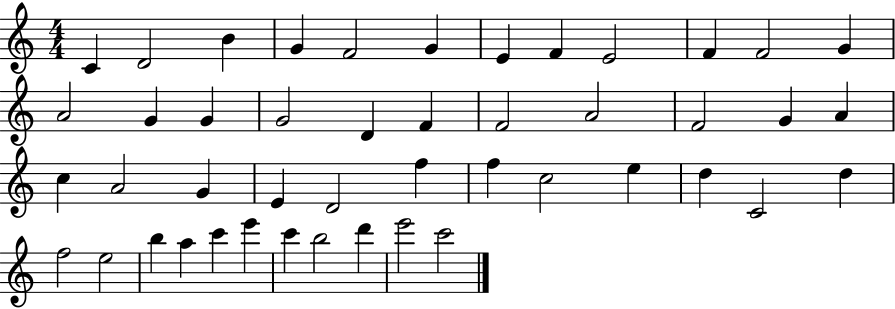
X:1
T:
M:4/4
L:1/8
K:C
C2 D4 B2 | G2 F4 G2 | E2 F2 E4 | F2 F4 G2 |
A4 G2 G2 | G4 D2 F2 | F4 A4 | F4 G2 A2 |
c2 A4 G2 | E2 D4 f2 | f2 c4 e2 | d2 C4 d2 |
f4 e4 | b2 a2 c'2 e'2 | c'2 b4 d'2 | e'4 c'4 |]